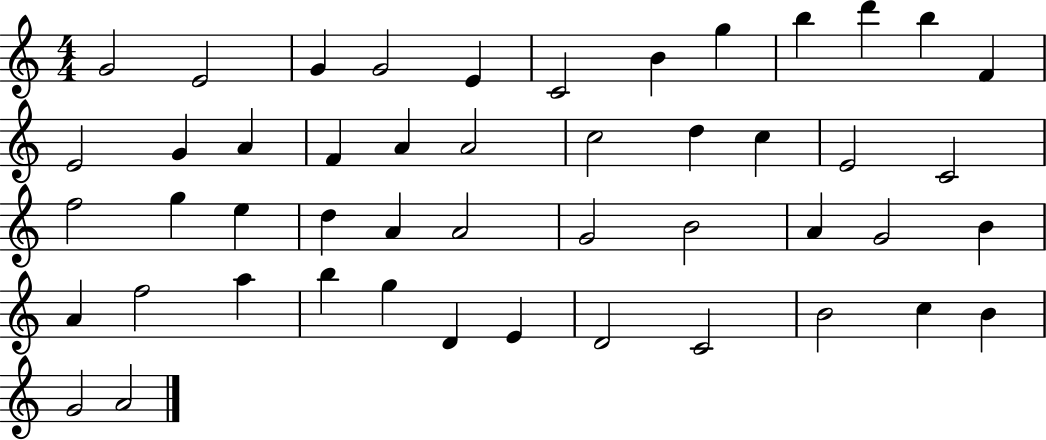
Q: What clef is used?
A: treble